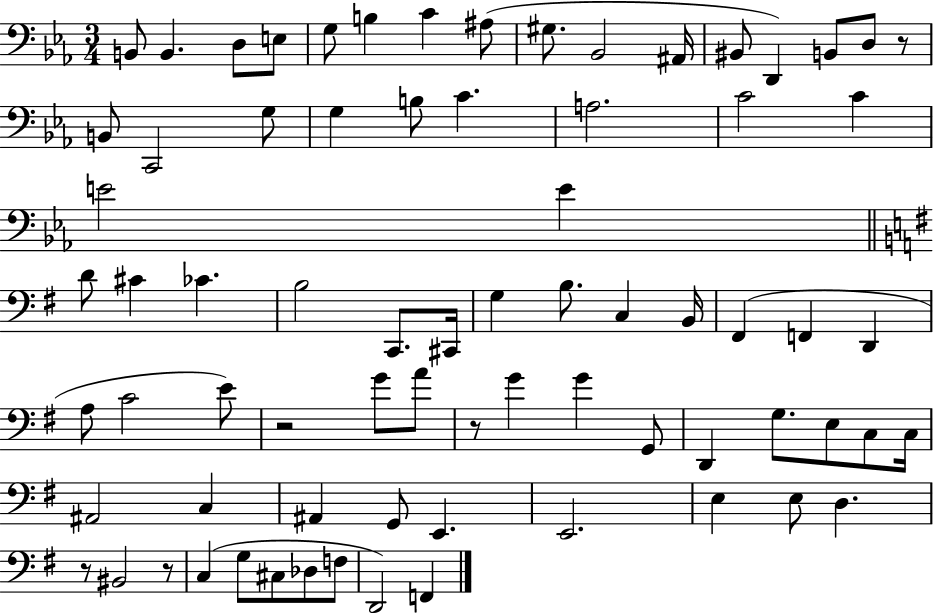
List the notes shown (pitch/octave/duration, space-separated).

B2/e B2/q. D3/e E3/e G3/e B3/q C4/q A#3/e G#3/e. Bb2/h A#2/s B#2/e D2/q B2/e D3/e R/e B2/e C2/h G3/e G3/q B3/e C4/q. A3/h. C4/h C4/q E4/h E4/q D4/e C#4/q Cb4/q. B3/h C2/e. C#2/s G3/q B3/e. C3/q B2/s F#2/q F2/q D2/q A3/e C4/h E4/e R/h G4/e A4/e R/e G4/q G4/q G2/e D2/q G3/e. E3/e C3/e C3/s A#2/h C3/q A#2/q G2/e E2/q. E2/h. E3/q E3/e D3/q. R/e B#2/h R/e C3/q G3/e C#3/e Db3/e F3/e D2/h F2/q